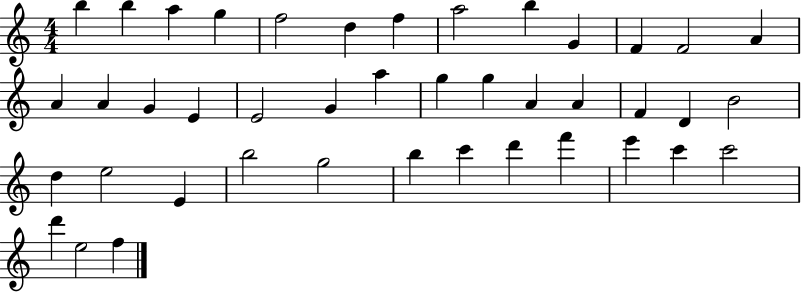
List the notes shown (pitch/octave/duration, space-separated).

B5/q B5/q A5/q G5/q F5/h D5/q F5/q A5/h B5/q G4/q F4/q F4/h A4/q A4/q A4/q G4/q E4/q E4/h G4/q A5/q G5/q G5/q A4/q A4/q F4/q D4/q B4/h D5/q E5/h E4/q B5/h G5/h B5/q C6/q D6/q F6/q E6/q C6/q C6/h D6/q E5/h F5/q